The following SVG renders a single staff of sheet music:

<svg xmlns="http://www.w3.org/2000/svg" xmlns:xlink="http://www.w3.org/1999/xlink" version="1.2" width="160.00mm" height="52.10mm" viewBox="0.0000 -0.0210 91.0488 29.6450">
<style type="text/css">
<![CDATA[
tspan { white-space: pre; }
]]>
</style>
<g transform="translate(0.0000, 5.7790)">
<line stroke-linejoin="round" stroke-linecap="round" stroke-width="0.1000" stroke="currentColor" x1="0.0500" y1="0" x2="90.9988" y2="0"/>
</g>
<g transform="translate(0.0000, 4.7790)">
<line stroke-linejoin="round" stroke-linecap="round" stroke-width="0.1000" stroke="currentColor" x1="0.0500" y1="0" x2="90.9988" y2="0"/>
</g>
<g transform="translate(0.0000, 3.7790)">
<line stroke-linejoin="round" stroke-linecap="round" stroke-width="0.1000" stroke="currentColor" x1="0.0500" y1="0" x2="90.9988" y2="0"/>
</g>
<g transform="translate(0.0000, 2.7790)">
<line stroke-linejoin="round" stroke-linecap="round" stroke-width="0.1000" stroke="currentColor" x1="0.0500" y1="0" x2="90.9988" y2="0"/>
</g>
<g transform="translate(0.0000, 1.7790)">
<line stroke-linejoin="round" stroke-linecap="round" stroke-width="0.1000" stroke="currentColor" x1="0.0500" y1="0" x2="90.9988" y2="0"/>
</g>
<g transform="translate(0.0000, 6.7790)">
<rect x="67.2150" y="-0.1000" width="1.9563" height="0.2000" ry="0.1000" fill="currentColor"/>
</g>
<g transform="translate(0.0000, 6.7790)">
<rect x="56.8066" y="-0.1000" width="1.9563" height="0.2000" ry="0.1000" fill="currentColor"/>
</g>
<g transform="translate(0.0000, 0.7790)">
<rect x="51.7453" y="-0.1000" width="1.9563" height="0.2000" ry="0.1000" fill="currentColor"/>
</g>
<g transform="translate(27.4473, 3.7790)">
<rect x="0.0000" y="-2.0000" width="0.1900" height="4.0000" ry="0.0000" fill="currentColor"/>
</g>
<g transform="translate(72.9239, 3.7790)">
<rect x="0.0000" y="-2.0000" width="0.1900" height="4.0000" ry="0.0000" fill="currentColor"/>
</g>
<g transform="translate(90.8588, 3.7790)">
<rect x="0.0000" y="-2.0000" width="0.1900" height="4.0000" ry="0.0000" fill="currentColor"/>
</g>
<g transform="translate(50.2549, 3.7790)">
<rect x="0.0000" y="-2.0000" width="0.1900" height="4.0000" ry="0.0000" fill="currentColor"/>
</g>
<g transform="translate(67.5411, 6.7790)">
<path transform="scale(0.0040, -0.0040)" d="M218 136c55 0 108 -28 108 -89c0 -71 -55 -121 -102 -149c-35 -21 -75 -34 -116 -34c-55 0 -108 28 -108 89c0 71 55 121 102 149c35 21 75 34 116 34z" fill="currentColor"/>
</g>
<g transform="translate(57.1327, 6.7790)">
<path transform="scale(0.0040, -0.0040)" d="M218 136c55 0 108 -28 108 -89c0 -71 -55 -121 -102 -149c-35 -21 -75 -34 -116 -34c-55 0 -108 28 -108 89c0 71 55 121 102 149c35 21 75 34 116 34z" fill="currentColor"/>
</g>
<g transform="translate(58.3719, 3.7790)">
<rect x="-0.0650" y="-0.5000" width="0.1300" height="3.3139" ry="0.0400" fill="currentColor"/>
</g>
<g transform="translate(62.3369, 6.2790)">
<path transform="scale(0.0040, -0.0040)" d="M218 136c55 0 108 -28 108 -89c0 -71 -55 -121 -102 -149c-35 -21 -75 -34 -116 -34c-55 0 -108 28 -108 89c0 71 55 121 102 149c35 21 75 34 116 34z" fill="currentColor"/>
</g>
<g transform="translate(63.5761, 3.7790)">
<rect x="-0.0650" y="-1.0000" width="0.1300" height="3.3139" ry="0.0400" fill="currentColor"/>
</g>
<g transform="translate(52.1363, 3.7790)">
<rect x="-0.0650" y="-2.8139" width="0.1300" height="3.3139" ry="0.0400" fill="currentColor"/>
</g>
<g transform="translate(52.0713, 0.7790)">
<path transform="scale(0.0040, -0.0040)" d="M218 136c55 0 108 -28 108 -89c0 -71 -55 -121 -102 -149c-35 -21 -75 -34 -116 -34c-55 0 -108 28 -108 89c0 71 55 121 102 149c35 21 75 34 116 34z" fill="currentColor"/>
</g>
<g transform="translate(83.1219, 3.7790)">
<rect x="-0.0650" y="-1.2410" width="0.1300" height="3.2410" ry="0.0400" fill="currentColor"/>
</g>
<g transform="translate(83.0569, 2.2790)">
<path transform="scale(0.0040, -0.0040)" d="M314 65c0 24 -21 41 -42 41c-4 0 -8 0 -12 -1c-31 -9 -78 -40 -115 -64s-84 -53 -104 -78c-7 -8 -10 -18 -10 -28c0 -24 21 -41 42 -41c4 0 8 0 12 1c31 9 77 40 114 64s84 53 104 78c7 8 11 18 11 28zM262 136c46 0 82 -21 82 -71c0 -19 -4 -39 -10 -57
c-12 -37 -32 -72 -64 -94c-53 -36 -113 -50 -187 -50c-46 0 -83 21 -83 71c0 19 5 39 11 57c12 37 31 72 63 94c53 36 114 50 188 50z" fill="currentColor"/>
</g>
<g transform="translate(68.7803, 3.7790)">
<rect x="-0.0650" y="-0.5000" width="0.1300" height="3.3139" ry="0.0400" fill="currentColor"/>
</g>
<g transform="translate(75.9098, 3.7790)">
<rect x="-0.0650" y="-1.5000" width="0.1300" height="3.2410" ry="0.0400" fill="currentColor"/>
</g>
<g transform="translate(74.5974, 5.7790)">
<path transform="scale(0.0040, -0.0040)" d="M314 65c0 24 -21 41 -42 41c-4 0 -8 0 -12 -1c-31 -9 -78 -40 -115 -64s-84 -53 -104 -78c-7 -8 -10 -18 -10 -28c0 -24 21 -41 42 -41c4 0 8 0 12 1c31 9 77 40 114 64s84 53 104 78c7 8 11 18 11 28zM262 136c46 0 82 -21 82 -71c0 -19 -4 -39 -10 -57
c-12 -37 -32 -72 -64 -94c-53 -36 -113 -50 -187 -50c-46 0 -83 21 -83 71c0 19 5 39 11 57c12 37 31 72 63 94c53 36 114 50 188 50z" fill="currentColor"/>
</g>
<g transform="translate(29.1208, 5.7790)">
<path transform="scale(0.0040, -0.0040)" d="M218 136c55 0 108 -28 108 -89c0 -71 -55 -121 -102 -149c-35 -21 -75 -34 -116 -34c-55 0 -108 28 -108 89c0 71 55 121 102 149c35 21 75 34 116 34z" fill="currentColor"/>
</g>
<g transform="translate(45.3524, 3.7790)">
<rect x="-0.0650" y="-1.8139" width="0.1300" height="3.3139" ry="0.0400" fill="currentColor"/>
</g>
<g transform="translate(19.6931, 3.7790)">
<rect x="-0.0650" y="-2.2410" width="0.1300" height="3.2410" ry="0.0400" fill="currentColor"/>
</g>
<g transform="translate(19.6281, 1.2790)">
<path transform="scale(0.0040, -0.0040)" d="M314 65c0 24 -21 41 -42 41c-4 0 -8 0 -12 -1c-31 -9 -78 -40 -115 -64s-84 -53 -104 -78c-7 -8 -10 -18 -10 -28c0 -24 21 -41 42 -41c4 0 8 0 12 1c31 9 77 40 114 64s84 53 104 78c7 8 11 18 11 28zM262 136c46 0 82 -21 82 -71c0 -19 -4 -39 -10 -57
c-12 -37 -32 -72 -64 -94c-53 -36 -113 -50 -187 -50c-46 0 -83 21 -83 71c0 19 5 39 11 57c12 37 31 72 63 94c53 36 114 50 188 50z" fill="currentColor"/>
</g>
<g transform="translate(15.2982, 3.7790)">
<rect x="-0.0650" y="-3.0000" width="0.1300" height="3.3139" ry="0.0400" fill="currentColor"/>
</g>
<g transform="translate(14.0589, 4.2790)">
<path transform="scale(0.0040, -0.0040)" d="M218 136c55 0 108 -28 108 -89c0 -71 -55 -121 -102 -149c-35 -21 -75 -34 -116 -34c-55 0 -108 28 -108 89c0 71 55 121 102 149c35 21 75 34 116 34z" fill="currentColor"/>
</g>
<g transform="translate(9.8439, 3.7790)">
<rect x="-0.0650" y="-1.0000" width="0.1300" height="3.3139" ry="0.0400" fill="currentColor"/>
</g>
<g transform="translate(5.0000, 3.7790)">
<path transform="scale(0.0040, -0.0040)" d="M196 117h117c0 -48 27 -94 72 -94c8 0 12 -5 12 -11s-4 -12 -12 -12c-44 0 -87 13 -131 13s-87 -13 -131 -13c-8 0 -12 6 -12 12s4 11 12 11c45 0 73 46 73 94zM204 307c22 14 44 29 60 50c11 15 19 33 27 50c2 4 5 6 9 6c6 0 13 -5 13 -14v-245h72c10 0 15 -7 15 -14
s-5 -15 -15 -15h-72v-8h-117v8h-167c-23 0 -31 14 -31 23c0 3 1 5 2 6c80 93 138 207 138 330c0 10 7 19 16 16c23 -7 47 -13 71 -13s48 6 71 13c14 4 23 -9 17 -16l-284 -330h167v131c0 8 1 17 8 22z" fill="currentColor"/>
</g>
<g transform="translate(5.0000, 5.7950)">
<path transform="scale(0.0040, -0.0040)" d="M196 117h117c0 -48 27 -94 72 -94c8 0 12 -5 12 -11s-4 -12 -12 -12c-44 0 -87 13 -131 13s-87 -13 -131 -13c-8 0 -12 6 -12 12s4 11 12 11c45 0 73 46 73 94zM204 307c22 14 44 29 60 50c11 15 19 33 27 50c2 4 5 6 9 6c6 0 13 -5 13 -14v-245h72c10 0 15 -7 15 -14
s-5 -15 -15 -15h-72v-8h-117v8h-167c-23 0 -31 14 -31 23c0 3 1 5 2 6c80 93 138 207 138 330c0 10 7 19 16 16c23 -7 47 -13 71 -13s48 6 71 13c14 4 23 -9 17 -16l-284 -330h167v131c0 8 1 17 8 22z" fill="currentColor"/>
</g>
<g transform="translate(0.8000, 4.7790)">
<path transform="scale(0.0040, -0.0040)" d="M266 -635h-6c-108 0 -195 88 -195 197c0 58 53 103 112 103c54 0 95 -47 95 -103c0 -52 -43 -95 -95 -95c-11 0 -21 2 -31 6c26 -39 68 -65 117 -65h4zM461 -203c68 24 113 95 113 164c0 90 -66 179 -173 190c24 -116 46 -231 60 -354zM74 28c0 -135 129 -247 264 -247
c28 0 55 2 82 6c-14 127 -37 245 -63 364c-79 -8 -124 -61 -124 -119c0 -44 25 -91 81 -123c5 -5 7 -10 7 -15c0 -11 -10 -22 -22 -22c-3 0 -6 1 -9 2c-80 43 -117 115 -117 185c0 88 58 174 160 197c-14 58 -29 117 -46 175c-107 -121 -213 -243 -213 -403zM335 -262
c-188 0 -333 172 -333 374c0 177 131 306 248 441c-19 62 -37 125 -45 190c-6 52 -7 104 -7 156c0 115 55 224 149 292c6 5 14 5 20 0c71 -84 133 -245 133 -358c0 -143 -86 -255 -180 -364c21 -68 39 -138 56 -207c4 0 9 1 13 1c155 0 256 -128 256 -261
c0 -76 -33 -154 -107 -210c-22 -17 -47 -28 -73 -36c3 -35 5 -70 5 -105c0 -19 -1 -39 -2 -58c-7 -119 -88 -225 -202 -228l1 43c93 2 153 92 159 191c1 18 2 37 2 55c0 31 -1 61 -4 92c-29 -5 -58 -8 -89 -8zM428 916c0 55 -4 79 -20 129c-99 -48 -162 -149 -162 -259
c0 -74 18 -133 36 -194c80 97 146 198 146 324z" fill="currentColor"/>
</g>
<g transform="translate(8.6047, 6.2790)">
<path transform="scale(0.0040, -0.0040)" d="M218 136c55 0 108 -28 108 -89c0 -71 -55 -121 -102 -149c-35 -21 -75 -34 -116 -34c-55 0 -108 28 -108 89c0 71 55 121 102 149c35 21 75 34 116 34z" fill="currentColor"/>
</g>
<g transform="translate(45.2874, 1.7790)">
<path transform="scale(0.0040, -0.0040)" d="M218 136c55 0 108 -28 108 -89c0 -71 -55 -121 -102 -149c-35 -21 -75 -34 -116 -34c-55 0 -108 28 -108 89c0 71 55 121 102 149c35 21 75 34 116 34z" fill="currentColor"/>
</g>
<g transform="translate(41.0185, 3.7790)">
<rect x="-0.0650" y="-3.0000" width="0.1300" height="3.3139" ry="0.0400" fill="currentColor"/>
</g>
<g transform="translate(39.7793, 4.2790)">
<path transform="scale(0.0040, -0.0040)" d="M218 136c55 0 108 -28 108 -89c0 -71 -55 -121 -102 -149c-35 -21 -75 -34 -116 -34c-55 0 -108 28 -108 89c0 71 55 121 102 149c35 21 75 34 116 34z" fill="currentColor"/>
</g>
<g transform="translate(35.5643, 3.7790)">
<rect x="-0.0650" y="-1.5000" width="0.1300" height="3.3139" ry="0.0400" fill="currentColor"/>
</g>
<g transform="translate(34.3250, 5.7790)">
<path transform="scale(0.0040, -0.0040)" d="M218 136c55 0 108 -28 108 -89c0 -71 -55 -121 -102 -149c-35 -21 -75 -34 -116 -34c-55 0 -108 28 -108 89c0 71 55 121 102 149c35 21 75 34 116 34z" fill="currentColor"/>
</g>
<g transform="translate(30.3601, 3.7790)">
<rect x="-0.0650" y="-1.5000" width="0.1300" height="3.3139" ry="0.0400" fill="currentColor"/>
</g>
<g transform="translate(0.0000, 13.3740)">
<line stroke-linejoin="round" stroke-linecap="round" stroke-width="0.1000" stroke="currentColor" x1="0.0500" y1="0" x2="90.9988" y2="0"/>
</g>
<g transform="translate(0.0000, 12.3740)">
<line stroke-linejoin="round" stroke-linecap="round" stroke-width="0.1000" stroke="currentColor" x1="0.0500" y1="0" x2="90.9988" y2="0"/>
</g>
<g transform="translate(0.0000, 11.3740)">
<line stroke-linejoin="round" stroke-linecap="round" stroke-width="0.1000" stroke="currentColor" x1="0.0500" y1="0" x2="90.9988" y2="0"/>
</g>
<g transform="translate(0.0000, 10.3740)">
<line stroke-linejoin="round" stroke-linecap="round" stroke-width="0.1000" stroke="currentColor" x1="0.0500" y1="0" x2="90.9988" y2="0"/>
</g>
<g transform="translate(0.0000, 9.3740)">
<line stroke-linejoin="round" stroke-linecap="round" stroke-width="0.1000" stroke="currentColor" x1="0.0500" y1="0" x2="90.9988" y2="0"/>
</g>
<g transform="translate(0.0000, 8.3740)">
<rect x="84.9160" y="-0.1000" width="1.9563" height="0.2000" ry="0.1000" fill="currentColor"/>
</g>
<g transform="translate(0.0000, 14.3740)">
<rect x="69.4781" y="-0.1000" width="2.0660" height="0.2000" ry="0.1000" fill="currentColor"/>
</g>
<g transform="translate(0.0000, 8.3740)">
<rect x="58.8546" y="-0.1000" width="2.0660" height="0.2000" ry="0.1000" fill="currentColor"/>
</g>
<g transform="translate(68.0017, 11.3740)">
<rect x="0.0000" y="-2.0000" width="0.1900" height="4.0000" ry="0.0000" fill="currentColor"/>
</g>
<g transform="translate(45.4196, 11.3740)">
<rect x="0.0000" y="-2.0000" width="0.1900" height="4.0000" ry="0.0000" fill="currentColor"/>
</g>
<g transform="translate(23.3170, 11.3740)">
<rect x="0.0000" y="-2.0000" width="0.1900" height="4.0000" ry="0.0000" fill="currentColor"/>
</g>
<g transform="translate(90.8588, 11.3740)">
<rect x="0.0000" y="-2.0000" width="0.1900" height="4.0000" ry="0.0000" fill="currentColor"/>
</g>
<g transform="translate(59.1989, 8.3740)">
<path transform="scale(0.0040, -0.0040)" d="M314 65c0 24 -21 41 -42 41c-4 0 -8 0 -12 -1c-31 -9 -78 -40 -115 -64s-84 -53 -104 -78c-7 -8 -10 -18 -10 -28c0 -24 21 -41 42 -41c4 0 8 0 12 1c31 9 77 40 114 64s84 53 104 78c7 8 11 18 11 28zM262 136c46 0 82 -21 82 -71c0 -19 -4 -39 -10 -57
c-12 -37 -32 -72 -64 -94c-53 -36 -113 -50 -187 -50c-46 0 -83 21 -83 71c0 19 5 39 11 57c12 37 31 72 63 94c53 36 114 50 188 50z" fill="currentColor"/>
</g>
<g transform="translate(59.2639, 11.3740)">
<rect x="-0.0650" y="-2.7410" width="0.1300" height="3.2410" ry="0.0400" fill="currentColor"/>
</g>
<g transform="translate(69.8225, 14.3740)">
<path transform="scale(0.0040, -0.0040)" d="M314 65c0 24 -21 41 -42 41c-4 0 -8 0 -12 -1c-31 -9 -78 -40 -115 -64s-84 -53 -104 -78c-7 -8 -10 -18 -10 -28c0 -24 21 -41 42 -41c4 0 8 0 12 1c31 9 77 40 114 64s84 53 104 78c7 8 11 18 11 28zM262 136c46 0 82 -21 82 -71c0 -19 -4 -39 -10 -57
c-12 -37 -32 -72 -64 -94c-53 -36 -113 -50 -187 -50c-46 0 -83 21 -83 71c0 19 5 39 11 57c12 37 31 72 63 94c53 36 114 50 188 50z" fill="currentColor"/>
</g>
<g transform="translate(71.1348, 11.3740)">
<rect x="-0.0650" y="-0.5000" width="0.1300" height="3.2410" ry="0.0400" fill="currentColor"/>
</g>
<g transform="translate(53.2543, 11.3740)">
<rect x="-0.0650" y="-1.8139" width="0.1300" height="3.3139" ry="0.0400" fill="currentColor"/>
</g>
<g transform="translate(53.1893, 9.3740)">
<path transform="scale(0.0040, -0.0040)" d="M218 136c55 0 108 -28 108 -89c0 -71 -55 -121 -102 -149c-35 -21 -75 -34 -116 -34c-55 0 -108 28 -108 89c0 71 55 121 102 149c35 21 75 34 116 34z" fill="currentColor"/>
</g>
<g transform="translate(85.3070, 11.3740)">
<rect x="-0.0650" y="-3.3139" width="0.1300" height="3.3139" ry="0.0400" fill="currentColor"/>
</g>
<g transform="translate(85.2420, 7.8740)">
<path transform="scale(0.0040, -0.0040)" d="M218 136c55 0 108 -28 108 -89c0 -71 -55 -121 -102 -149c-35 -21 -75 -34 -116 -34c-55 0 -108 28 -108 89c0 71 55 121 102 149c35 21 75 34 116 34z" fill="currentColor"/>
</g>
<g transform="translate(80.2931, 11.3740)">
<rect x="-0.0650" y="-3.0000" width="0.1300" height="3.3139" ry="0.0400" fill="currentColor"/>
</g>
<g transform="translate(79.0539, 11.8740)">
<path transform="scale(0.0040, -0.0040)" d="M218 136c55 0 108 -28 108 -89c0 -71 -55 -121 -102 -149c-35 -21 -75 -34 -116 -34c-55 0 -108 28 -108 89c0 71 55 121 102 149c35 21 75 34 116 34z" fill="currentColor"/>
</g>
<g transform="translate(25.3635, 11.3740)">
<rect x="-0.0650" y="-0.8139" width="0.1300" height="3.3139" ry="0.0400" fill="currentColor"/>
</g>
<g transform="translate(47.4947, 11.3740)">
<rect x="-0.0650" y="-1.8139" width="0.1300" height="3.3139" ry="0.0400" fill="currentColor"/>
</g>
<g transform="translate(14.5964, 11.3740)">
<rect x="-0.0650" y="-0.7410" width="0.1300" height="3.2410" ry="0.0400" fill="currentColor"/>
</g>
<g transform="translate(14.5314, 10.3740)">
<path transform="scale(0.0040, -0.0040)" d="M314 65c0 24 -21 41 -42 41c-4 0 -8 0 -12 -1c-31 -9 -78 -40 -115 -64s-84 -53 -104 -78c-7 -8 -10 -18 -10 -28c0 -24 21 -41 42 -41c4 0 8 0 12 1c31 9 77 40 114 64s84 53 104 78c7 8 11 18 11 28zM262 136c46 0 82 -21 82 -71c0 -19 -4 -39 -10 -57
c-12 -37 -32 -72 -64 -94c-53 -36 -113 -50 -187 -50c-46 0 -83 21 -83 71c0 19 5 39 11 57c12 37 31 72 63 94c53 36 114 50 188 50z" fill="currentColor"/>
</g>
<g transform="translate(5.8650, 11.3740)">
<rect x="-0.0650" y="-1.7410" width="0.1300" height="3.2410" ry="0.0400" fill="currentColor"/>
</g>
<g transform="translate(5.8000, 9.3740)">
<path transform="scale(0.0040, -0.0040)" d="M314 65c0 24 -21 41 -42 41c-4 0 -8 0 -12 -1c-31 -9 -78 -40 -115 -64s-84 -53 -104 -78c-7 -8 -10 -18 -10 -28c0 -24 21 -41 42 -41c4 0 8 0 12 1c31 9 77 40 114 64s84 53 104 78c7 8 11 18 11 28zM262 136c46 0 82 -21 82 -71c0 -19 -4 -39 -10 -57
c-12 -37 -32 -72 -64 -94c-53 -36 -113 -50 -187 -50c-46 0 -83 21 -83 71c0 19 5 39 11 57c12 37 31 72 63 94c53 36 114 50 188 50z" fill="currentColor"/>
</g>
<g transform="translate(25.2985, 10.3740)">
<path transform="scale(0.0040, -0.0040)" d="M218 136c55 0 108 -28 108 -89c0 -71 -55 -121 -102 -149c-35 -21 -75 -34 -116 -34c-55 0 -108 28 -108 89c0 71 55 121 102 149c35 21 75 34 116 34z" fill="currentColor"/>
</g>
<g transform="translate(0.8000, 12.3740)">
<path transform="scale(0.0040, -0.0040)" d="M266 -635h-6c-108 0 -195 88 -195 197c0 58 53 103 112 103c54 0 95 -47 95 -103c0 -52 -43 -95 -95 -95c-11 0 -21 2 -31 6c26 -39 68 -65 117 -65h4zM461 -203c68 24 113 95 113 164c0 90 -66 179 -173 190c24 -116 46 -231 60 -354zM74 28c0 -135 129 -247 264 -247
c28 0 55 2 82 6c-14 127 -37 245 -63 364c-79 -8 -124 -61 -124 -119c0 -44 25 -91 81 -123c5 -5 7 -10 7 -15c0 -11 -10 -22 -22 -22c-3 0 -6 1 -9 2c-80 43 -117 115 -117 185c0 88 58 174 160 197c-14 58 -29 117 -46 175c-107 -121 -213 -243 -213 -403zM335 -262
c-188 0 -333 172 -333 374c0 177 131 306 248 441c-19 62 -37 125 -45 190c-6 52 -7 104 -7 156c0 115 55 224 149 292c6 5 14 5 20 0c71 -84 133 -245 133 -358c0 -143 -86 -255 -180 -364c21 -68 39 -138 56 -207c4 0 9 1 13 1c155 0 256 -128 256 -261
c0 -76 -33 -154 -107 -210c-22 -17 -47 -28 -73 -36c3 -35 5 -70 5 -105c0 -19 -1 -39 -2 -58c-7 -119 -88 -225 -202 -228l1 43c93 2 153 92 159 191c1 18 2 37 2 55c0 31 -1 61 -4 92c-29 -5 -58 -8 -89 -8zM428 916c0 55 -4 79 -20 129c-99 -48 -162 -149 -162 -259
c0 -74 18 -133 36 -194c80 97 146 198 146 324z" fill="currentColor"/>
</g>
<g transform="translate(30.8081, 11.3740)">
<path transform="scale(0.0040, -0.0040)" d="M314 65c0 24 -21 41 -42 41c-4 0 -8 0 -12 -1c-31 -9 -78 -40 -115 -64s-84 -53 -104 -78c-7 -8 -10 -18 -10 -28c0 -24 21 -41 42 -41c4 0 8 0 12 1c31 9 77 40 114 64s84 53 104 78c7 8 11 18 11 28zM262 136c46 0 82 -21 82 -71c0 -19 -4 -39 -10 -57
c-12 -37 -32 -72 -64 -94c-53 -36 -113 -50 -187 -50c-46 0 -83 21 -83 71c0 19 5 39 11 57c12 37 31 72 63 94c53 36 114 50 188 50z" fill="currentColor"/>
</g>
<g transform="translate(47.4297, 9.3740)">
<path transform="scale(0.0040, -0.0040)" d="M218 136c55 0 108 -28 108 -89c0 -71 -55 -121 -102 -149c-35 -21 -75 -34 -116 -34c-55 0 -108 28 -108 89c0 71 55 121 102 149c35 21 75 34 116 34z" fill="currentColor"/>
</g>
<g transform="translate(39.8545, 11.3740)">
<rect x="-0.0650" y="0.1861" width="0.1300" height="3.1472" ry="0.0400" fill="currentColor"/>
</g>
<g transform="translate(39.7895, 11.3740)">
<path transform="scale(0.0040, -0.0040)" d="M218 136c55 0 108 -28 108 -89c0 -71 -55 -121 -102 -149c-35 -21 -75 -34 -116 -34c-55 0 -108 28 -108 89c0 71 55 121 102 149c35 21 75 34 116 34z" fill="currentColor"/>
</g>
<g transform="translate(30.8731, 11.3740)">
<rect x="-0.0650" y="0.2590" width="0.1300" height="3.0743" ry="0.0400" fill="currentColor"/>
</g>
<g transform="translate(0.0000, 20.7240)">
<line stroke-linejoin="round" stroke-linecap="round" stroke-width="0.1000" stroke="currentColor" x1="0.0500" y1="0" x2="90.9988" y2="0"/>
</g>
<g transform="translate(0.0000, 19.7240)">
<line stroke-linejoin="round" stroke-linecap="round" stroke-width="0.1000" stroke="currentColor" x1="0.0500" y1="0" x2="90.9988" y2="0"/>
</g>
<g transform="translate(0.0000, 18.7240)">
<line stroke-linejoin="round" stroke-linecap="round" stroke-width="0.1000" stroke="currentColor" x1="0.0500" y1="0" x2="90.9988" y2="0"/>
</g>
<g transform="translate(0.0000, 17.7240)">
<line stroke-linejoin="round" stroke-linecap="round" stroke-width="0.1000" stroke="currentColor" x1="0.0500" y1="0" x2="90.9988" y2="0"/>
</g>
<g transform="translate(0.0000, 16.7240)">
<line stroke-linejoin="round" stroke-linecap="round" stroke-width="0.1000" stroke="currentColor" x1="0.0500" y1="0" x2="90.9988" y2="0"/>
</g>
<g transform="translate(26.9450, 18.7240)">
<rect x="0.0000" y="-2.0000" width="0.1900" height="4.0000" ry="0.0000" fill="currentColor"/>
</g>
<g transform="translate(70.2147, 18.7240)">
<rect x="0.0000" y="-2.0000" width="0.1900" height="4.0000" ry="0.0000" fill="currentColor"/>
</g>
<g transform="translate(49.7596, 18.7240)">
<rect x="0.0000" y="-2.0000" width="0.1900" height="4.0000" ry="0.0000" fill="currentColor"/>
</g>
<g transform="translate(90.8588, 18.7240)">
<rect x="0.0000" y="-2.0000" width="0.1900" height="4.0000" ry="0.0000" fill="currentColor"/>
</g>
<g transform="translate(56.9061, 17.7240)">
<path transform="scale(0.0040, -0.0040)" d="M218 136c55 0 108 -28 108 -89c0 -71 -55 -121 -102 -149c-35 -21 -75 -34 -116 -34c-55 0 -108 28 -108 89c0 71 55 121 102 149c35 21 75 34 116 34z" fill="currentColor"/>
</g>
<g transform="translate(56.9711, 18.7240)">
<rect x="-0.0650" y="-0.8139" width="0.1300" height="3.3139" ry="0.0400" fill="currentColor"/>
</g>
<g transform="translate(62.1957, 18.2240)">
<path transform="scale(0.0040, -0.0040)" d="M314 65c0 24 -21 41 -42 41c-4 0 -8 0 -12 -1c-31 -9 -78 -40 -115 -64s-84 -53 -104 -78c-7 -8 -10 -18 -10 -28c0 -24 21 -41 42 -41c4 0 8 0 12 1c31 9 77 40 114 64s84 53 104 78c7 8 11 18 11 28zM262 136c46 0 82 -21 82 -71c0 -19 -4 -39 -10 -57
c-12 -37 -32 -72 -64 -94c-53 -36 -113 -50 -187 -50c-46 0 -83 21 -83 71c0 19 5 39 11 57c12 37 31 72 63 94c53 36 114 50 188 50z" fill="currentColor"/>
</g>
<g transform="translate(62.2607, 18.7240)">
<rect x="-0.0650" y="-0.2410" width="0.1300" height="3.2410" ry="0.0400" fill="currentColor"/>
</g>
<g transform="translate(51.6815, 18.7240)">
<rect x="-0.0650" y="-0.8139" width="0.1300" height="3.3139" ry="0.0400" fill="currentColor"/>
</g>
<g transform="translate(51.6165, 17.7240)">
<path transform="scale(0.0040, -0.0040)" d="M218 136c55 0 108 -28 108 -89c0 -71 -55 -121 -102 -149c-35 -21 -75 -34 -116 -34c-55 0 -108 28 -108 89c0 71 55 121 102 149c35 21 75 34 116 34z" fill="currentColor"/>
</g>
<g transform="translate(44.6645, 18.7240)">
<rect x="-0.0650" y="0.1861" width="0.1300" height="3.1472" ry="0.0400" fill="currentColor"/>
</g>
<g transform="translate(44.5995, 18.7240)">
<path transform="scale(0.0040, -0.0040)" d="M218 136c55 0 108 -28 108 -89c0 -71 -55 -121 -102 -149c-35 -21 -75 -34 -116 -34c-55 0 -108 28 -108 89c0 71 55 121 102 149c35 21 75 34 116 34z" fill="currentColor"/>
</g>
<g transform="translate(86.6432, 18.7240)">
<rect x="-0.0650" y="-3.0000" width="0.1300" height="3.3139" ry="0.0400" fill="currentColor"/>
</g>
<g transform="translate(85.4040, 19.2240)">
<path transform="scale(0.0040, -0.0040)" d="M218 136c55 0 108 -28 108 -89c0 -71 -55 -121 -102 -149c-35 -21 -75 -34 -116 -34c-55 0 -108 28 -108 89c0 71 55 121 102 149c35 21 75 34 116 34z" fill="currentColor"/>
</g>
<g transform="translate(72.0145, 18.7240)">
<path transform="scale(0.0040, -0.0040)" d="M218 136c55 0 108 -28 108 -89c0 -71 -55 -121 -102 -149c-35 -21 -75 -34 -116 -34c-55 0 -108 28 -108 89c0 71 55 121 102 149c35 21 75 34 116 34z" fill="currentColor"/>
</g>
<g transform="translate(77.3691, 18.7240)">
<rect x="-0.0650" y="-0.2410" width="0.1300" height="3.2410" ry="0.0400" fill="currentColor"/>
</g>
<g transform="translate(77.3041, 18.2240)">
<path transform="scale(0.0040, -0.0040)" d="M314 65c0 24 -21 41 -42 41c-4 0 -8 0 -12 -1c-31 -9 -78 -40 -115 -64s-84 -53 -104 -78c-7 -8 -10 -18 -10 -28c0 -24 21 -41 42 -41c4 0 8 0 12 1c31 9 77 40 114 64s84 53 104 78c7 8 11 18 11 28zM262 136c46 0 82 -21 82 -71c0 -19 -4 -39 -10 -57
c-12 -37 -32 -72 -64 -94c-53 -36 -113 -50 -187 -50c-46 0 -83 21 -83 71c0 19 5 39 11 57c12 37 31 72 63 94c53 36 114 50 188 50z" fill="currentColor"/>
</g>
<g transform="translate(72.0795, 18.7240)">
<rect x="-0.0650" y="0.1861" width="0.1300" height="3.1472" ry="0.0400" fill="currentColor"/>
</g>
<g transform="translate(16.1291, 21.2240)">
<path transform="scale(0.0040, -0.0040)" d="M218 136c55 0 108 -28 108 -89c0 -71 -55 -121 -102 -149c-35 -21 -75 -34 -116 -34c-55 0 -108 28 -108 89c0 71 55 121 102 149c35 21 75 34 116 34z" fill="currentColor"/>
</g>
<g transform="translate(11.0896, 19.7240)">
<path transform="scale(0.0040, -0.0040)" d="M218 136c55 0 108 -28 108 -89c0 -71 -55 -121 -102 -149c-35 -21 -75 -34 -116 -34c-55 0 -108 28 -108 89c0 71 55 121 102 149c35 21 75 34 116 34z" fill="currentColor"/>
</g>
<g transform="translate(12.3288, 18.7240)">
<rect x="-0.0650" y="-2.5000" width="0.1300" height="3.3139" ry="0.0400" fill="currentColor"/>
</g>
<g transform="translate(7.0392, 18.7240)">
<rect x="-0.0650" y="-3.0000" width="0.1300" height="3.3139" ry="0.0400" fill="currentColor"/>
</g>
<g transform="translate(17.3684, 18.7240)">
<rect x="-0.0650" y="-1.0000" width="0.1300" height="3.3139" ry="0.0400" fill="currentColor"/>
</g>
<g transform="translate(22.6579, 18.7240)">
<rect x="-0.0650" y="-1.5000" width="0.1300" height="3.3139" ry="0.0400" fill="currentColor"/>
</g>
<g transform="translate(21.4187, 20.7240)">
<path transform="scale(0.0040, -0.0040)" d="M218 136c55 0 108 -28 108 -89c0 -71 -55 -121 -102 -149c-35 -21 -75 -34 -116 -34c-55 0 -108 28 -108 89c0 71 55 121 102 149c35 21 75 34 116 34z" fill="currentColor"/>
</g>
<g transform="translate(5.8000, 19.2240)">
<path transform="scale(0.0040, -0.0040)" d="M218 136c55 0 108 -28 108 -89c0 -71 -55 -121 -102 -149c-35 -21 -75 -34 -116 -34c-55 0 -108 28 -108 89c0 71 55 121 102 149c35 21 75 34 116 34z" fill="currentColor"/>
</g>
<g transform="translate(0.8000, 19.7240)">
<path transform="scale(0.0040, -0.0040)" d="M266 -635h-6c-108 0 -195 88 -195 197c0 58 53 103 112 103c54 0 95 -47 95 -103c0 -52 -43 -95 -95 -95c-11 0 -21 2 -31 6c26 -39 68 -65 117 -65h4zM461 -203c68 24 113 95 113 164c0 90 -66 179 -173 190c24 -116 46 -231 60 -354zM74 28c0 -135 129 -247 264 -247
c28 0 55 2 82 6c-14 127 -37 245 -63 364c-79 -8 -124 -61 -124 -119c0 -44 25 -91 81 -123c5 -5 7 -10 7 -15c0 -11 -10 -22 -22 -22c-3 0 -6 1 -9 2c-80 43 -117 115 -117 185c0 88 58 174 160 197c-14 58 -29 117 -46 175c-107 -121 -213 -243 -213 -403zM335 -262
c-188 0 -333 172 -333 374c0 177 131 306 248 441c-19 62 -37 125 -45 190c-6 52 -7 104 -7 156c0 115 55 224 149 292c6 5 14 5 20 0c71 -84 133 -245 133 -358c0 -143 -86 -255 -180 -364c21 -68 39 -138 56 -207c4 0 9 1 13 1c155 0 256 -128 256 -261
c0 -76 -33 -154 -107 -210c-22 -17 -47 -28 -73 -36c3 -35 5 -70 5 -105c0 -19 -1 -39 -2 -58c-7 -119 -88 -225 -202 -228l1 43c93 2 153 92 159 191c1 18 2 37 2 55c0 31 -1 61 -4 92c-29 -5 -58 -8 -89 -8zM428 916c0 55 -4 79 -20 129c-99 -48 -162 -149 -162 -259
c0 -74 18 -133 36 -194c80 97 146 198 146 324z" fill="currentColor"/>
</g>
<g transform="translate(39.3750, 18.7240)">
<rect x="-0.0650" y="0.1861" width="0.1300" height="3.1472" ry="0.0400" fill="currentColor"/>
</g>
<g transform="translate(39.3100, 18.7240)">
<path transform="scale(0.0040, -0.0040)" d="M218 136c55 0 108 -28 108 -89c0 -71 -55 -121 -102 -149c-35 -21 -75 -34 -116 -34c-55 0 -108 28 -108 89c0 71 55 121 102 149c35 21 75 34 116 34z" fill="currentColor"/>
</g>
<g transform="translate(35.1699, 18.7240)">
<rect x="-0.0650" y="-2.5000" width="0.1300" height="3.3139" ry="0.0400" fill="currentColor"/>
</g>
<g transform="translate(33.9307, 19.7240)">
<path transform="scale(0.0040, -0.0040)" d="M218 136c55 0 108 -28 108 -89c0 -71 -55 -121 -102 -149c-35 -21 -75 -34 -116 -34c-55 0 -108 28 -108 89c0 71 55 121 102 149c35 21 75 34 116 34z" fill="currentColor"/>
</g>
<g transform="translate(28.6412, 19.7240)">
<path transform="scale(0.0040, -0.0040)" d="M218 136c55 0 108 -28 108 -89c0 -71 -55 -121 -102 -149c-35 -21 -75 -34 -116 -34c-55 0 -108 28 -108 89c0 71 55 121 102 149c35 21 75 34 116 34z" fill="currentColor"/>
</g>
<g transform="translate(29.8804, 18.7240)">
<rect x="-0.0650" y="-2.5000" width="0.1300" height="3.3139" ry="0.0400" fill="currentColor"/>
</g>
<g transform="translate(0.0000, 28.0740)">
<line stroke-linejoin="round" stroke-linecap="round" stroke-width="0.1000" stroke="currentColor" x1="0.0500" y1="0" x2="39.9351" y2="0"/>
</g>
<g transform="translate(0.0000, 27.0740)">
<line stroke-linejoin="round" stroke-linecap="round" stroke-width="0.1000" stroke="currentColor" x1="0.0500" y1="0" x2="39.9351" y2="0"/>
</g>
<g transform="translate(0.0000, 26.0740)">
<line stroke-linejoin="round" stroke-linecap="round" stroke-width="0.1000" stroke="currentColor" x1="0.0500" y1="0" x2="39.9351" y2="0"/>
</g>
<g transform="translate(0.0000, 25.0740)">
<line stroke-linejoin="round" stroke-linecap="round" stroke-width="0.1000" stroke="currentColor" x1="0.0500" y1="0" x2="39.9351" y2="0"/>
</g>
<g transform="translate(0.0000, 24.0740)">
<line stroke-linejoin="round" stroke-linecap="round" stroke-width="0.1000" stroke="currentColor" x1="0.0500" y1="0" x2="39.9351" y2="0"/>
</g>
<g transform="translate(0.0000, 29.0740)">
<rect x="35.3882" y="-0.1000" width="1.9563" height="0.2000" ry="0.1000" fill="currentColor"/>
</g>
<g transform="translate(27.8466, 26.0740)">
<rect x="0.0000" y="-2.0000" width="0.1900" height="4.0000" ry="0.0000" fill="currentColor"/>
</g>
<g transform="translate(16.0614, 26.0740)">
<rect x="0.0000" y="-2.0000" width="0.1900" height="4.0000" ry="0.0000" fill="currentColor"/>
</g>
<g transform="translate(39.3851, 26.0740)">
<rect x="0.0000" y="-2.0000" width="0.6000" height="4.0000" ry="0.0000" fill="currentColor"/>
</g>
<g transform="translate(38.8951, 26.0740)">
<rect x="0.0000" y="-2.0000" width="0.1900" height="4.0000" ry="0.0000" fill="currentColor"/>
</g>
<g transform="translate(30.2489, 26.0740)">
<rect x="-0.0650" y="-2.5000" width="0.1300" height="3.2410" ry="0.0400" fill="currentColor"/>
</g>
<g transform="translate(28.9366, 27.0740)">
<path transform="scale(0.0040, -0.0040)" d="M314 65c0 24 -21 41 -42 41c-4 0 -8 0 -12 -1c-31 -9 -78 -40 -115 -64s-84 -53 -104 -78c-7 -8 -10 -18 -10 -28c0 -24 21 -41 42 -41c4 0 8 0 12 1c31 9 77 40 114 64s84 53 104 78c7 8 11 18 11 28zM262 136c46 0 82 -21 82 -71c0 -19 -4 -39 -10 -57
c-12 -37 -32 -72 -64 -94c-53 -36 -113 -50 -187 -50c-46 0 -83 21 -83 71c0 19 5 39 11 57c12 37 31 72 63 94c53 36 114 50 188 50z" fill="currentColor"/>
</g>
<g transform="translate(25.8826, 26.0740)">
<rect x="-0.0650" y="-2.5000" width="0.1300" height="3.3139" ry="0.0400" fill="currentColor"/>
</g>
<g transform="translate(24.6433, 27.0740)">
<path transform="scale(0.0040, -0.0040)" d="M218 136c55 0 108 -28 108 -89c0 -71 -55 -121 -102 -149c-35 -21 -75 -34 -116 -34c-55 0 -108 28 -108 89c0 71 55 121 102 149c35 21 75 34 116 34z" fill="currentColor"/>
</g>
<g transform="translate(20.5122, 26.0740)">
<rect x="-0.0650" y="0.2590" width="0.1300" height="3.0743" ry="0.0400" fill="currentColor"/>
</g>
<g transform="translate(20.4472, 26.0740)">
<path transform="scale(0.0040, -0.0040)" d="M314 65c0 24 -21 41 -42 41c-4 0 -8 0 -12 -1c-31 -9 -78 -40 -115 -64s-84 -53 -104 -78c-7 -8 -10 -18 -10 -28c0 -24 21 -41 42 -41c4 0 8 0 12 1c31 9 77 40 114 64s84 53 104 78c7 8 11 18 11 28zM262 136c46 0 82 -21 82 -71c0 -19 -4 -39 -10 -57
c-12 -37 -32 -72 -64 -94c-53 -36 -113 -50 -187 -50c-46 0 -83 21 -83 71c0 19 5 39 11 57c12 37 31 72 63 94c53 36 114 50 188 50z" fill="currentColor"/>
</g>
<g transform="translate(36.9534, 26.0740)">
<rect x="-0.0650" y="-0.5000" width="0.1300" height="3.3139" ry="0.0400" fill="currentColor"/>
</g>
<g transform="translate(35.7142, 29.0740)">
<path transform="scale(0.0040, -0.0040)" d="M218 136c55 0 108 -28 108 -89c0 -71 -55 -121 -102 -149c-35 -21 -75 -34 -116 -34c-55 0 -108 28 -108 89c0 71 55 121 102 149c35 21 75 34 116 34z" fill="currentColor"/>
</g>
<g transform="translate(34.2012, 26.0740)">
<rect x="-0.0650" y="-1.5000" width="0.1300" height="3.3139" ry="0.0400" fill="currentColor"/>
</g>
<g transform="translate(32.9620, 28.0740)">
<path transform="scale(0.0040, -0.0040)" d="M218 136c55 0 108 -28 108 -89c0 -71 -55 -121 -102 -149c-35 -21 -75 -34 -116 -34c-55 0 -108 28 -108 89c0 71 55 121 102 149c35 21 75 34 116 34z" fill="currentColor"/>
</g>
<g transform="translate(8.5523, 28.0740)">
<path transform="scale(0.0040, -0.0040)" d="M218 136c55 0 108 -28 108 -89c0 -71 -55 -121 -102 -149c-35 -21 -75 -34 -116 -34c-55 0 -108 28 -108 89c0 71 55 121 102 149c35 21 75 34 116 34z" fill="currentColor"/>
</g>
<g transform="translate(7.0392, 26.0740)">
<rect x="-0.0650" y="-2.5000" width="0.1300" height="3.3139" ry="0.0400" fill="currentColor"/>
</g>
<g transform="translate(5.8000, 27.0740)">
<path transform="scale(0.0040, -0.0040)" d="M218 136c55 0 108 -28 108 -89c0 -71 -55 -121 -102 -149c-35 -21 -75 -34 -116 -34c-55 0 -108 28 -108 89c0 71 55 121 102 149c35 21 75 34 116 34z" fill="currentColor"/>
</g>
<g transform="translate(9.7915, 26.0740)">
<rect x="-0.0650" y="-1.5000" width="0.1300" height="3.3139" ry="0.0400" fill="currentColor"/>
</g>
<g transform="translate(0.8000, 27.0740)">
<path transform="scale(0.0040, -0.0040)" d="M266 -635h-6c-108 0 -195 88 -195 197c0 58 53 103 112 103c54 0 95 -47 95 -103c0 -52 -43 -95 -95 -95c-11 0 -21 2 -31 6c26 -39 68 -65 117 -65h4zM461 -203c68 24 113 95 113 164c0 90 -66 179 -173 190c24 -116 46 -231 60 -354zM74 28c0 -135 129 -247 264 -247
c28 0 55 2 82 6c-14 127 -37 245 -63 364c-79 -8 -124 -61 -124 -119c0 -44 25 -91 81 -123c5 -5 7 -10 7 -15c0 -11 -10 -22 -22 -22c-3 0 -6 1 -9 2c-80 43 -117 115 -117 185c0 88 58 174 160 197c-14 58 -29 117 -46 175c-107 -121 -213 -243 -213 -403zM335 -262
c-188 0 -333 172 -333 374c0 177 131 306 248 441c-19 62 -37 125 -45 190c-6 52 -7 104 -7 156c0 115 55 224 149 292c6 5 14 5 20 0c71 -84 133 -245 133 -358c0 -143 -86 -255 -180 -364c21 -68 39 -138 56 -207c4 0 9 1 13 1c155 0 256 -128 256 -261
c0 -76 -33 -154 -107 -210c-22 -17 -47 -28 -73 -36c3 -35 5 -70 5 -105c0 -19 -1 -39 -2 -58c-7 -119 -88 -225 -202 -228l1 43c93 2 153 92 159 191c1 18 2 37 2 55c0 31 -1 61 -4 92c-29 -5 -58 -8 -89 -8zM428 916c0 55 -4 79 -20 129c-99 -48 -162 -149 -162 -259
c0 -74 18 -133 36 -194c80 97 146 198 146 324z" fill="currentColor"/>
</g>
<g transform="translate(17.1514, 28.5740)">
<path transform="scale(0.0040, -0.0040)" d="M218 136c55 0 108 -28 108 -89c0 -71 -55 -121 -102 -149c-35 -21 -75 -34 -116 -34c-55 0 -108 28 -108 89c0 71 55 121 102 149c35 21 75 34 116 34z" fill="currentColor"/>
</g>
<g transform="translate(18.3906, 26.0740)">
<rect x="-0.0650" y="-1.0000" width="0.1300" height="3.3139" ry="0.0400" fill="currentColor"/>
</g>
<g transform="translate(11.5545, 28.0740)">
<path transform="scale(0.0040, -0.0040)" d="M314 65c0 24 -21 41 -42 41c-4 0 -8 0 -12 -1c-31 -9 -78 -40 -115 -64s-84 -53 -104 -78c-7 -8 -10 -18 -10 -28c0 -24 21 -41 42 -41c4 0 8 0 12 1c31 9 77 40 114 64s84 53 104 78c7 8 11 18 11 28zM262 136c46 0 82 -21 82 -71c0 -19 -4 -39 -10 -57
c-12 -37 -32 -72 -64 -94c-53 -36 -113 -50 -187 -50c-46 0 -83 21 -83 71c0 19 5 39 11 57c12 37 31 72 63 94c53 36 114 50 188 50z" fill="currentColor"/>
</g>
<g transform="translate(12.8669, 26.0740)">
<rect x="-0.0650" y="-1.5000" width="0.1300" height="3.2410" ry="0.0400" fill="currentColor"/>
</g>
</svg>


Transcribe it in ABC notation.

X:1
T:
M:4/4
L:1/8
K:C
D2 A2 g4 | E2 E2 A2 f2 | a2 C2 D2 C2 | E4 e4 |
f4 d4 | d2 B4 B2 | f2 f2 a4 | C4 A2 b2 |
A2 G2 D2 E2 | G2 G2 B2 B2 | d2 d2 c4 | B2 c4 A2 |
G2 E2 E4 | D2 B4 G2 | G4 E2 C2 |]